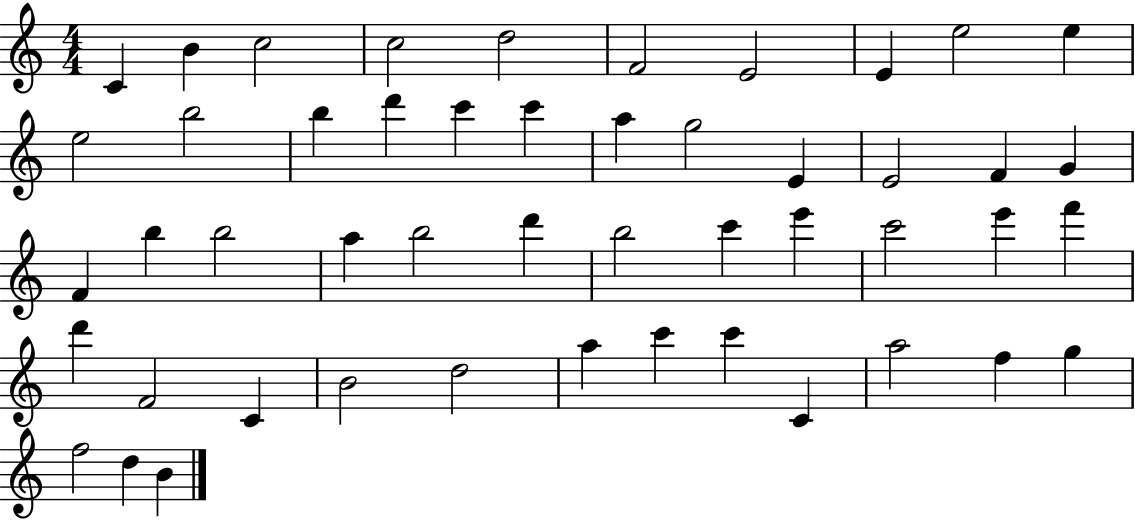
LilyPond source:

{
  \clef treble
  \numericTimeSignature
  \time 4/4
  \key c \major
  c'4 b'4 c''2 | c''2 d''2 | f'2 e'2 | e'4 e''2 e''4 | \break e''2 b''2 | b''4 d'''4 c'''4 c'''4 | a''4 g''2 e'4 | e'2 f'4 g'4 | \break f'4 b''4 b''2 | a''4 b''2 d'''4 | b''2 c'''4 e'''4 | c'''2 e'''4 f'''4 | \break d'''4 f'2 c'4 | b'2 d''2 | a''4 c'''4 c'''4 c'4 | a''2 f''4 g''4 | \break f''2 d''4 b'4 | \bar "|."
}